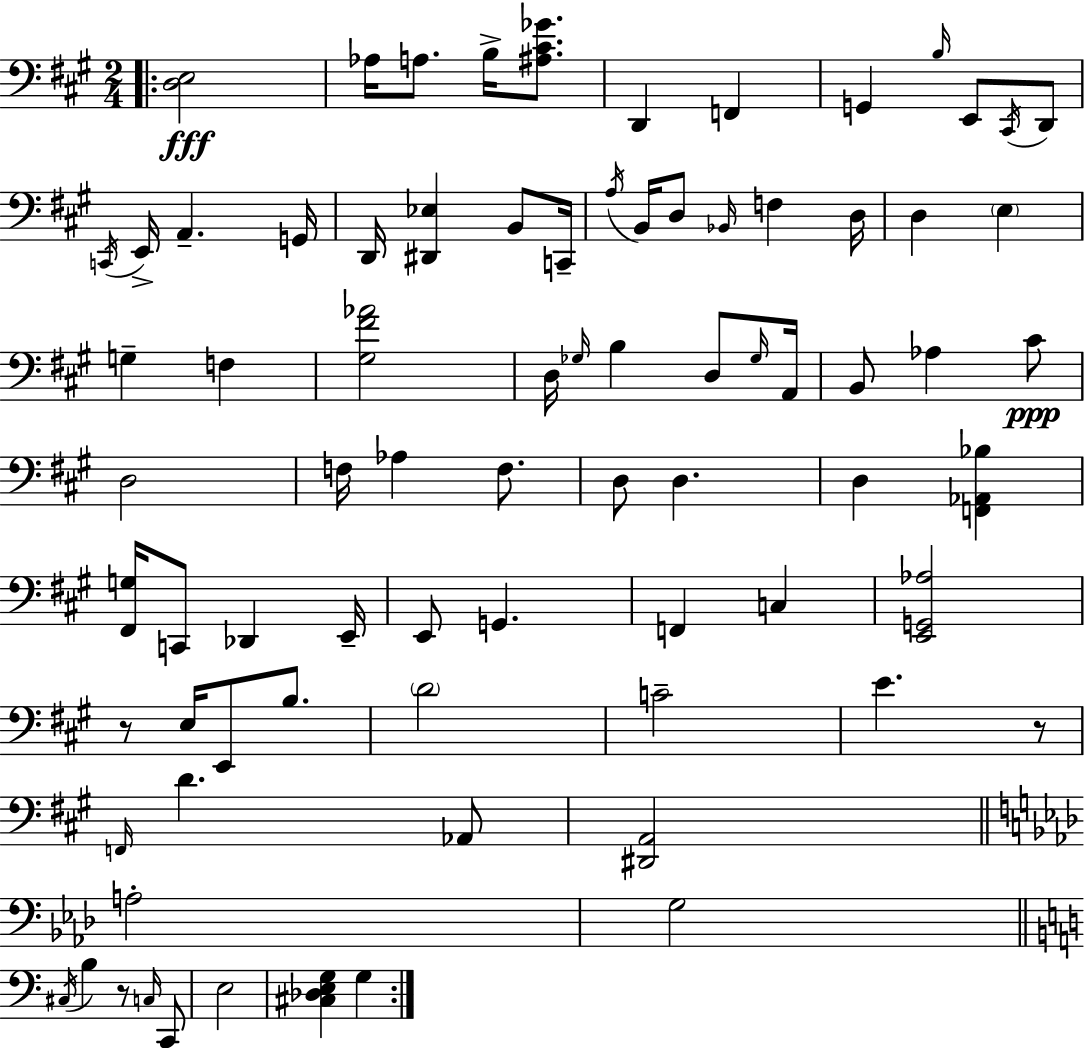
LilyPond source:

{
  \clef bass
  \numericTimeSignature
  \time 2/4
  \key a \major
  \repeat volta 2 { \bar ".|:" <d e>2\fff | aes16 a8. b16-> <ais cis' ges'>8. | d,4 f,4 | g,4 \grace { b16 } e,8 \acciaccatura { cis,16 } d,8 | \break \acciaccatura { c,16 } e,16-> a,4.-- g,16 | d,16 <dis, ees>4 b,8 c,16-- | \acciaccatura { a16 } b,16 d8 \grace { bes,16 } f4 d16 | d4 \parenthesize e4 | \break g4-- f4 | <gis fis' aes'>2 | d16 \grace { ges16 } b4 d8 \grace { ges16 } a,16 | b,8 aes4 cis'8\ppp | \break d2 | f16 aes4 f8. | d8 d4. | d4 <f, aes, bes>4 | \break <fis, g>16 c,8 des,4 e,16-- | e,8 g,4. | f,4 c4 | <e, g, aes>2 | \break r8 e16 e,8 b8. | \parenthesize d'2 | c'2-- | e'4. r8 | \break \grace { f,16 } d'4. aes,8 | <dis, a,>2 | \bar "||" \break \key aes \major a2-. | g2 | \bar "||" \break \key c \major \acciaccatura { cis16 } b4 r8 \grace { c16 } c,8 | e2 | <cis des e g>4 g4 | }
}